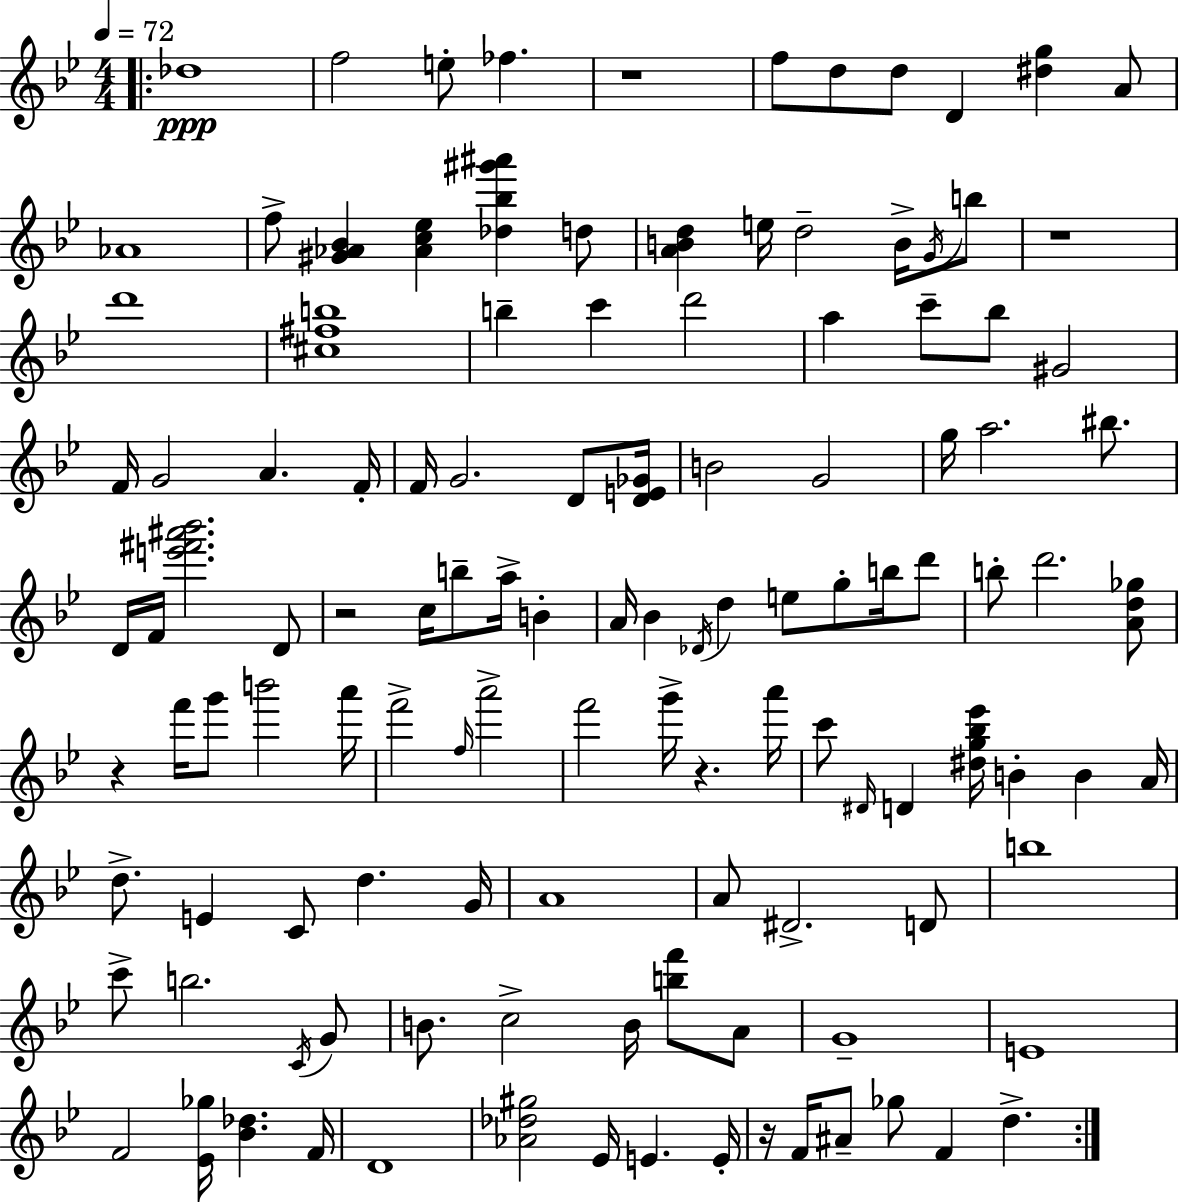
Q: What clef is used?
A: treble